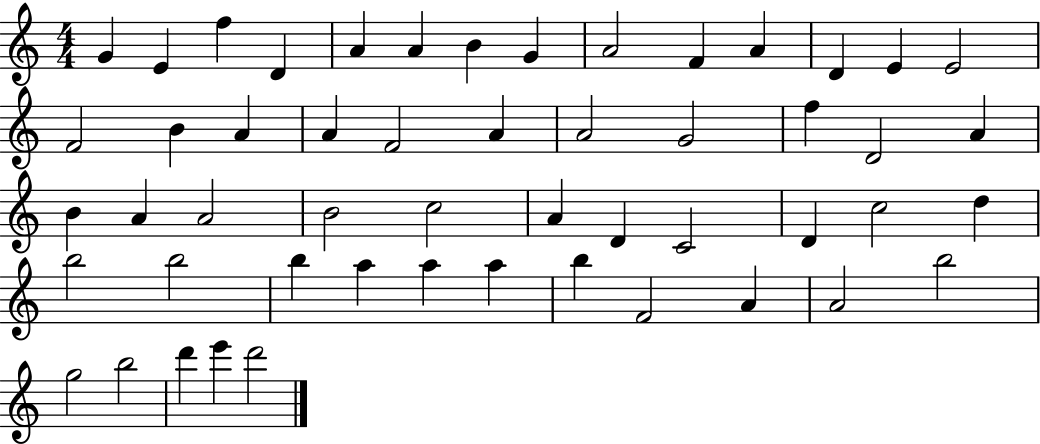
{
  \clef treble
  \numericTimeSignature
  \time 4/4
  \key c \major
  g'4 e'4 f''4 d'4 | a'4 a'4 b'4 g'4 | a'2 f'4 a'4 | d'4 e'4 e'2 | \break f'2 b'4 a'4 | a'4 f'2 a'4 | a'2 g'2 | f''4 d'2 a'4 | \break b'4 a'4 a'2 | b'2 c''2 | a'4 d'4 c'2 | d'4 c''2 d''4 | \break b''2 b''2 | b''4 a''4 a''4 a''4 | b''4 f'2 a'4 | a'2 b''2 | \break g''2 b''2 | d'''4 e'''4 d'''2 | \bar "|."
}